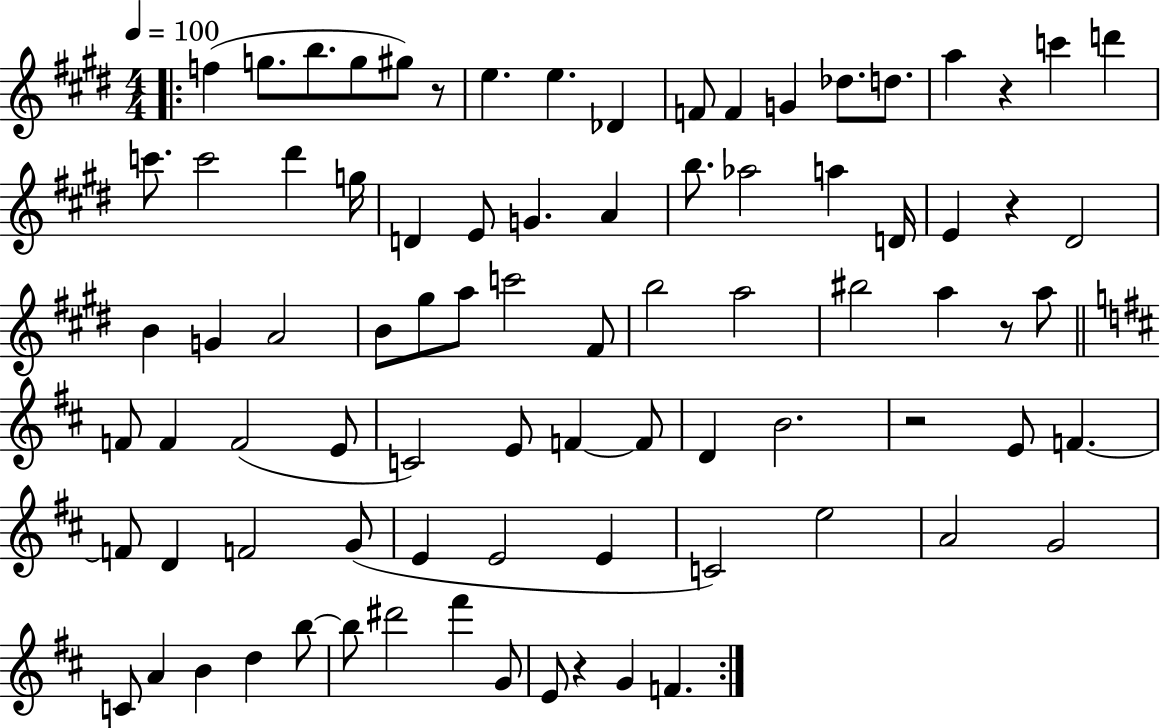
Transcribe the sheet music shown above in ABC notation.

X:1
T:
M:4/4
L:1/8
Q:1/4=100
K:E
|: (=f2 =g3/2 b3/2 =g ^g) z | e3 e3 _D2 | =F =F2 =G2 _d3/2 =d3/2 | a2 z2 =c'2 =d'2 |
=c'3/2 =c'4 d'2 =g/2 | =D2 E =G3 A2 | b3/2 _a4 =a2 =D/2 | E2 z2 D4 |
B2 =G2 A4 | B g a =c'4 F | b4 a4 | ^b4 a2 z a ||
K:D
=F =F2 (=F4 E | =C4) E =F2- =F | D2 B6 | z4 E =F3- |
=F D2 =F4 (G | E2 E4 E2 | =C4) e4 | A4 G4 |
=C A2 B2 d2 b- | b ^d'4 f'2 G | E z2 G2 =F3 :|